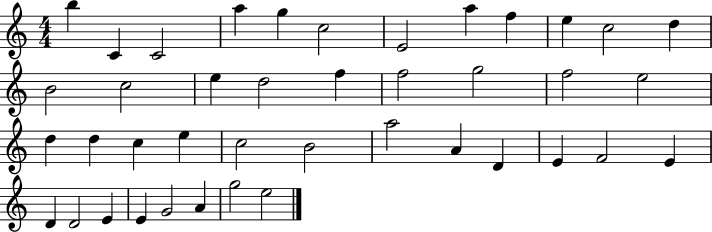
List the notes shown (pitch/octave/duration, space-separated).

B5/q C4/q C4/h A5/q G5/q C5/h E4/h A5/q F5/q E5/q C5/h D5/q B4/h C5/h E5/q D5/h F5/q F5/h G5/h F5/h E5/h D5/q D5/q C5/q E5/q C5/h B4/h A5/h A4/q D4/q E4/q F4/h E4/q D4/q D4/h E4/q E4/q G4/h A4/q G5/h E5/h